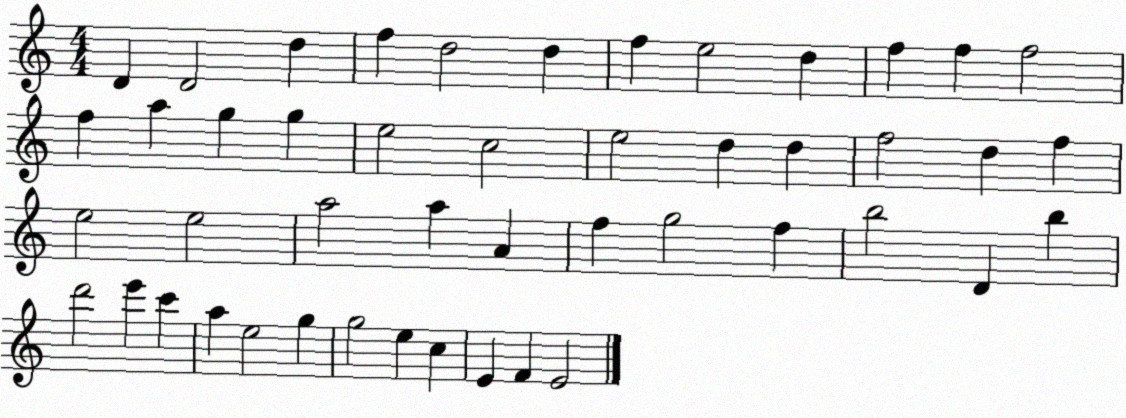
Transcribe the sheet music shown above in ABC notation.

X:1
T:
M:4/4
L:1/8
K:C
D2 D4 d2 | f2 d4 d2 | f2 e4 d2 | f2 f2 f4 |
f2 a2 g2 g2 | e4 c4 | e4 d2 d2 | f4 d2 f2 |
e4 e4 | a4 a2 A2 | f2 g4 f2 | b4 D2 b2 |
d'4 e'2 c'2 | a2 e4 g2 | g4 e2 c2 | E2 F2 E4 |]